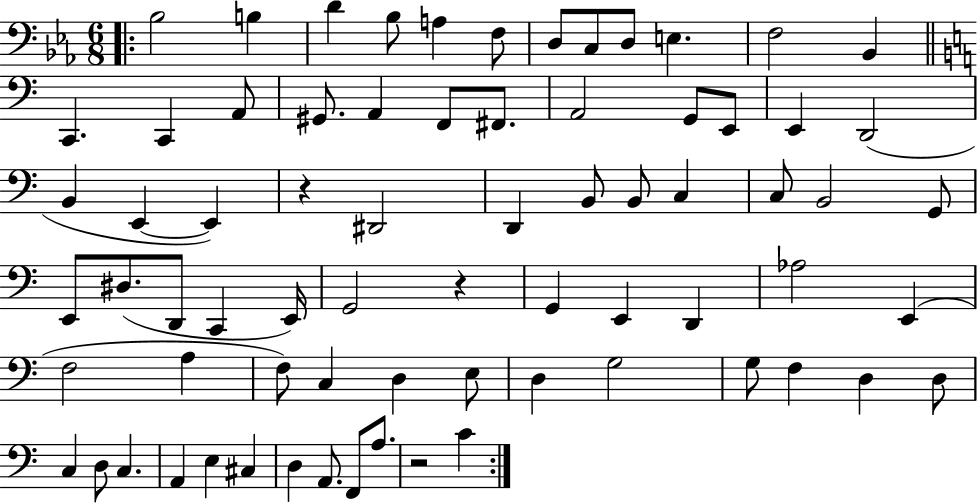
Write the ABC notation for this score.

X:1
T:
M:6/8
L:1/8
K:Eb clef=bass
|: B,4 =B,2 | D2 B, =A,2 F, | D, C, D, =E,3 | F,4 B,,2 ||
K:C clef=bass
C,,3 C,,2 A,, | ^G,,3/2 A,,2 F,, ^F,,3/2 | A,,4 G,, E,, | E,,2 (D,,4 |
B,,2 E,,2- E,,2) | z2 ^D,,4 | D,,2 B,, B,, C,2 | C, B,,4 G,, |
E,, (^D,3/2 =D,, C,,2 E,,/2) | G,,4 z2 | G,,2 E,,2 D,,2 | _A,4 (E,,2 |
F,4 A,2 | F,) C,2 D,2 E, | D,2 G,4 | G, F,2 D,2 D, |
C,2 D, C,3 | A,,2 E,2 ^C,2 | D,2 A,,3/2 F,, A,3/2 | z4 C2 :|